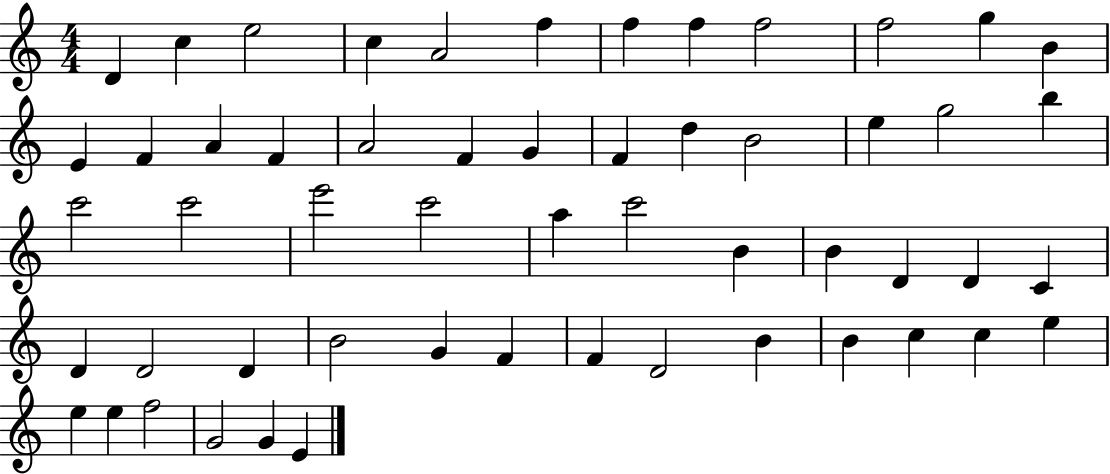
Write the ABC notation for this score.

X:1
T:
M:4/4
L:1/8
K:C
D2 c2 e4 | c2 A4 f2 | f2 f2 f4 | f4 g2 B2 |
E2 F2 A2 F2 | A4 F2 G2 | F2 d2 B4 | e2 g4 b2 |
c'4 c'4 | e'4 c'4 | a2 c'4 B2 | B2 D2 D2 C2 |
D2 D4 D2 | B4 G2 F2 | F2 D4 B2 | B2 c2 c2 e2 |
e2 e2 f4 | G4 G2 E2 |]